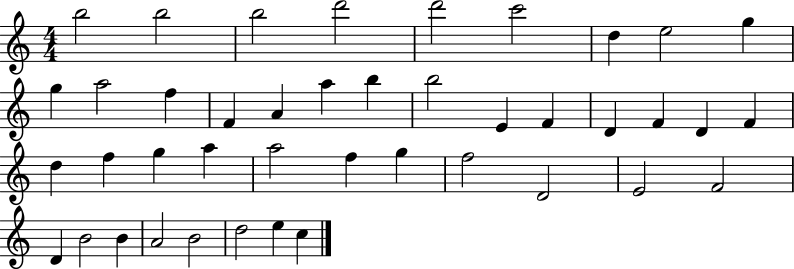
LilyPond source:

{
  \clef treble
  \numericTimeSignature
  \time 4/4
  \key c \major
  b''2 b''2 | b''2 d'''2 | d'''2 c'''2 | d''4 e''2 g''4 | \break g''4 a''2 f''4 | f'4 a'4 a''4 b''4 | b''2 e'4 f'4 | d'4 f'4 d'4 f'4 | \break d''4 f''4 g''4 a''4 | a''2 f''4 g''4 | f''2 d'2 | e'2 f'2 | \break d'4 b'2 b'4 | a'2 b'2 | d''2 e''4 c''4 | \bar "|."
}